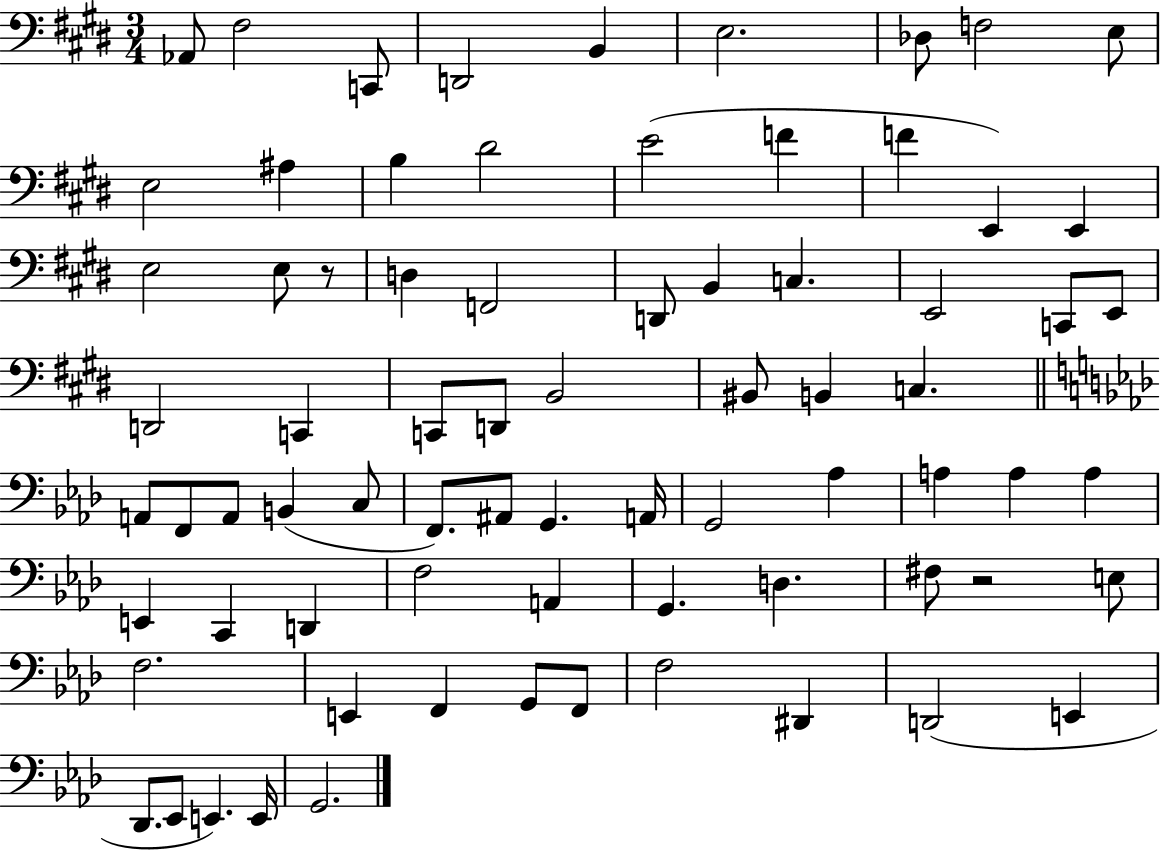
{
  \clef bass
  \numericTimeSignature
  \time 3/4
  \key e \major
  aes,8 fis2 c,8 | d,2 b,4 | e2. | des8 f2 e8 | \break e2 ais4 | b4 dis'2 | e'2( f'4 | f'4 e,4) e,4 | \break e2 e8 r8 | d4 f,2 | d,8 b,4 c4. | e,2 c,8 e,8 | \break d,2 c,4 | c,8 d,8 b,2 | bis,8 b,4 c4. | \bar "||" \break \key aes \major a,8 f,8 a,8 b,4( c8 | f,8.) ais,8 g,4. a,16 | g,2 aes4 | a4 a4 a4 | \break e,4 c,4 d,4 | f2 a,4 | g,4. d4. | fis8 r2 e8 | \break f2. | e,4 f,4 g,8 f,8 | f2 dis,4 | d,2( e,4 | \break des,8. ees,8 e,4.) e,16 | g,2. | \bar "|."
}